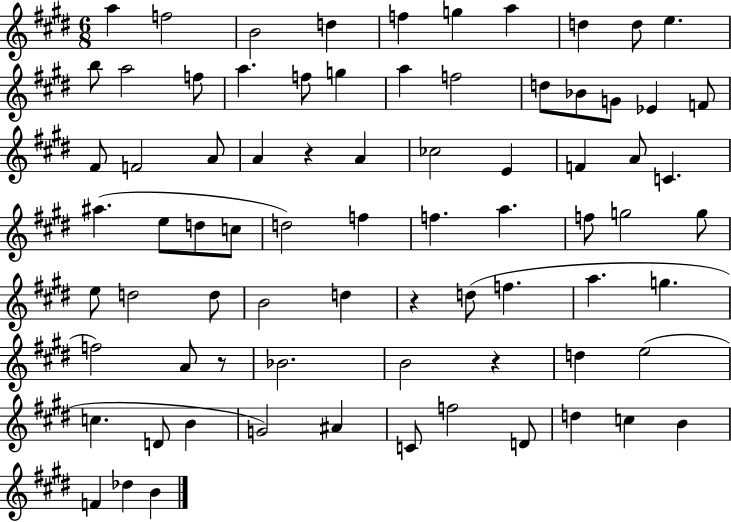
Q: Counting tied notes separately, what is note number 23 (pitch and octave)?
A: F4